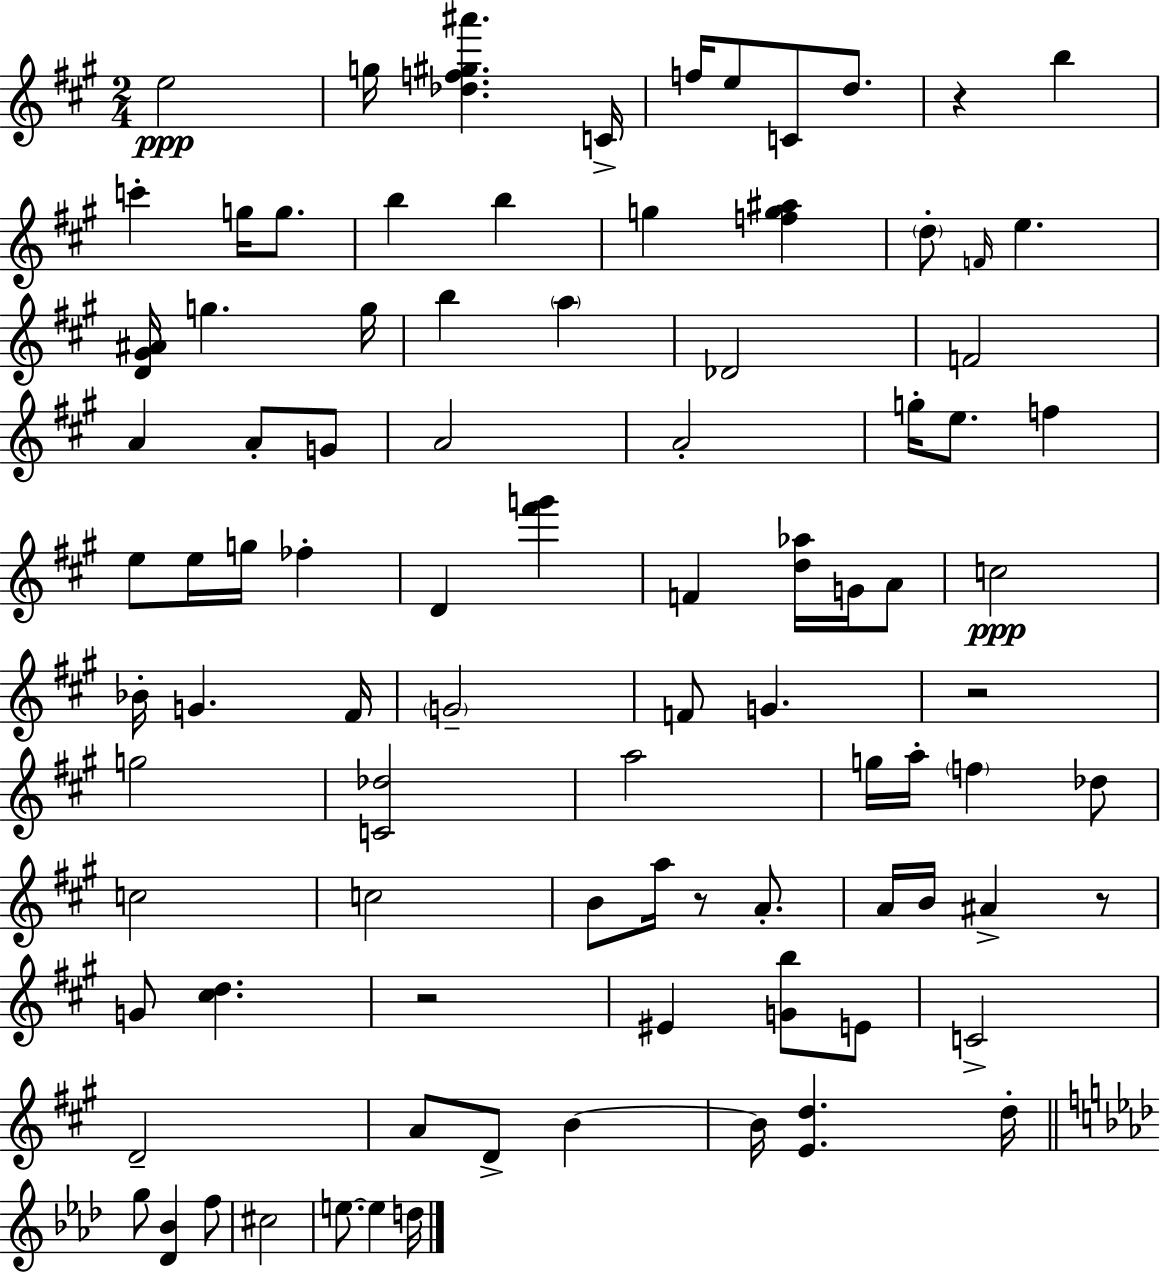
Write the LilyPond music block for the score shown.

{
  \clef treble
  \numericTimeSignature
  \time 2/4
  \key a \major
  e''2\ppp | g''16 <des'' f'' gis'' ais'''>4. c'16-> | f''16 e''8 c'8 d''8. | r4 b''4 | \break c'''4-. g''16 g''8. | b''4 b''4 | g''4 <f'' g'' ais''>4 | \parenthesize d''8-. \grace { f'16 } e''4. | \break <d' gis' ais'>16 g''4. g''16 | b''4 \parenthesize a''4 | des'2 | f'2 | \break a'4 a'8-. g'8 | a'2 | a'2-. | g''16-. e''8. f''4 | \break e''8 e''16 g''16 fes''4-. | d'4 <fis''' g'''>4 | f'4 <d'' aes''>16 g'16 a'8 | c''2\ppp | \break bes'16-. g'4. fis'16 | \parenthesize g'2-- | f'8 g'4. | r2 | \break g''2 | <c' des''>2 | a''2 | g''16 a''16-. \parenthesize f''4 des''8 | \break c''2 | c''2 | b'8 a''16 r8 a'8.-. | a'16 b'16 ais'4-> r8 | \break g'8 <cis'' d''>4. | r2 | eis'4 <g' b''>8 e'8 | c'2-> | \break d'2-- | a'8 d'8-> b'4~ | b'16 <e' d''>4. d''16-. | \bar "||" \break \key f \minor g''8 <des' bes'>4 f''8 | cis''2 | e''8.~ e''4 d''16 | \bar "|."
}